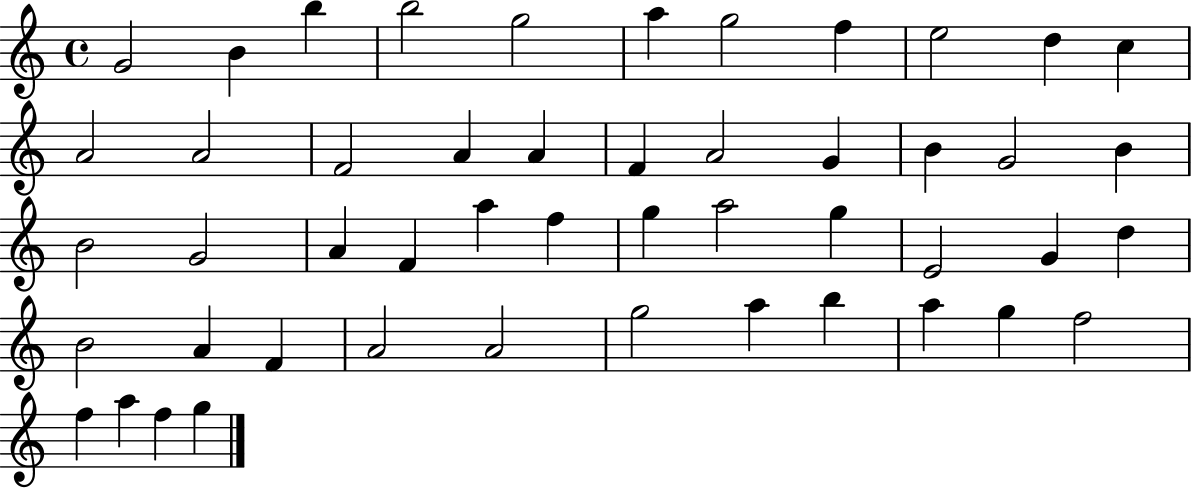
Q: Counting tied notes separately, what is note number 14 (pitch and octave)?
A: F4